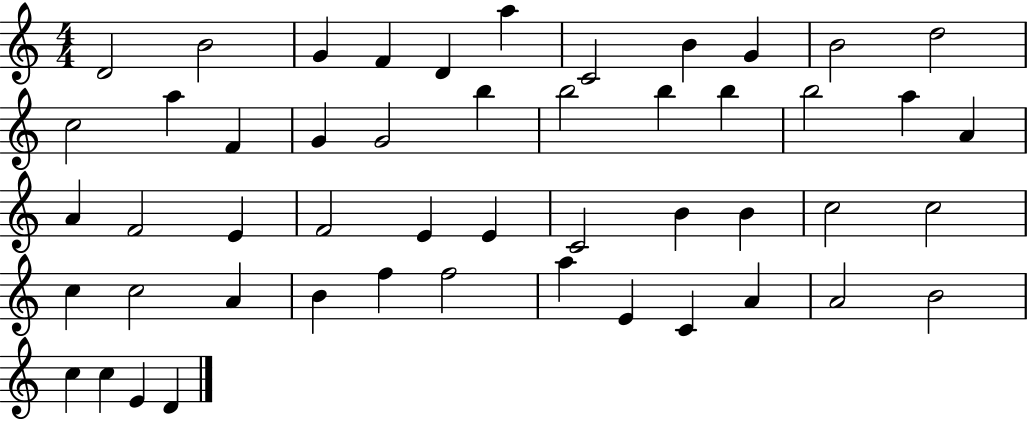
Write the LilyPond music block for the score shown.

{
  \clef treble
  \numericTimeSignature
  \time 4/4
  \key c \major
  d'2 b'2 | g'4 f'4 d'4 a''4 | c'2 b'4 g'4 | b'2 d''2 | \break c''2 a''4 f'4 | g'4 g'2 b''4 | b''2 b''4 b''4 | b''2 a''4 a'4 | \break a'4 f'2 e'4 | f'2 e'4 e'4 | c'2 b'4 b'4 | c''2 c''2 | \break c''4 c''2 a'4 | b'4 f''4 f''2 | a''4 e'4 c'4 a'4 | a'2 b'2 | \break c''4 c''4 e'4 d'4 | \bar "|."
}